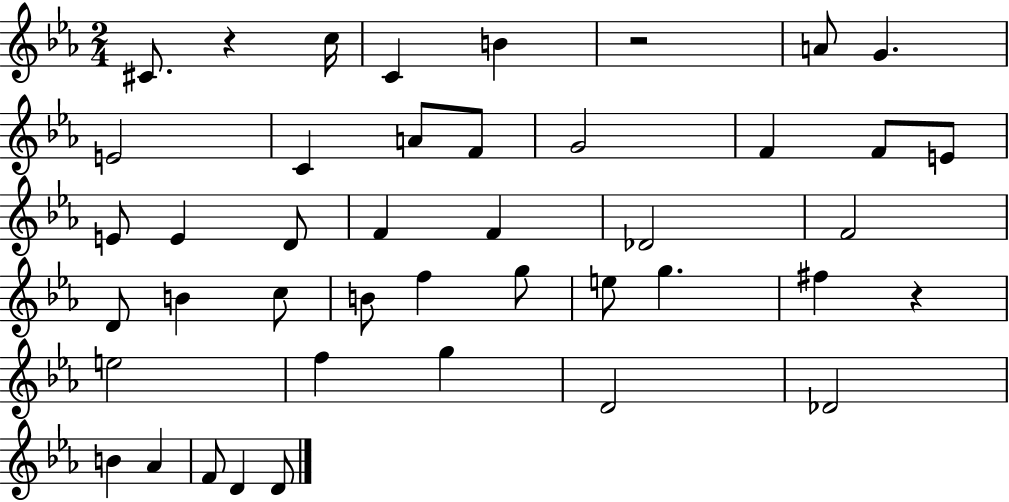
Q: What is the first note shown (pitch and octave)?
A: C#4